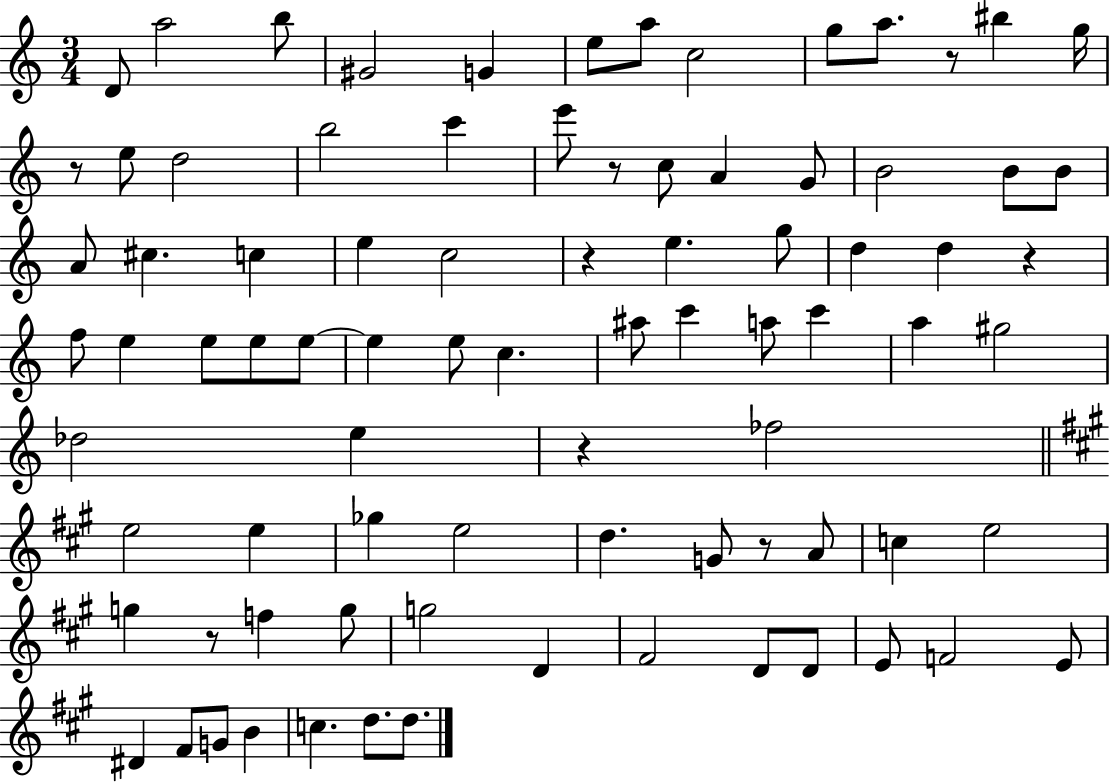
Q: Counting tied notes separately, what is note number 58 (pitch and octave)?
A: E5